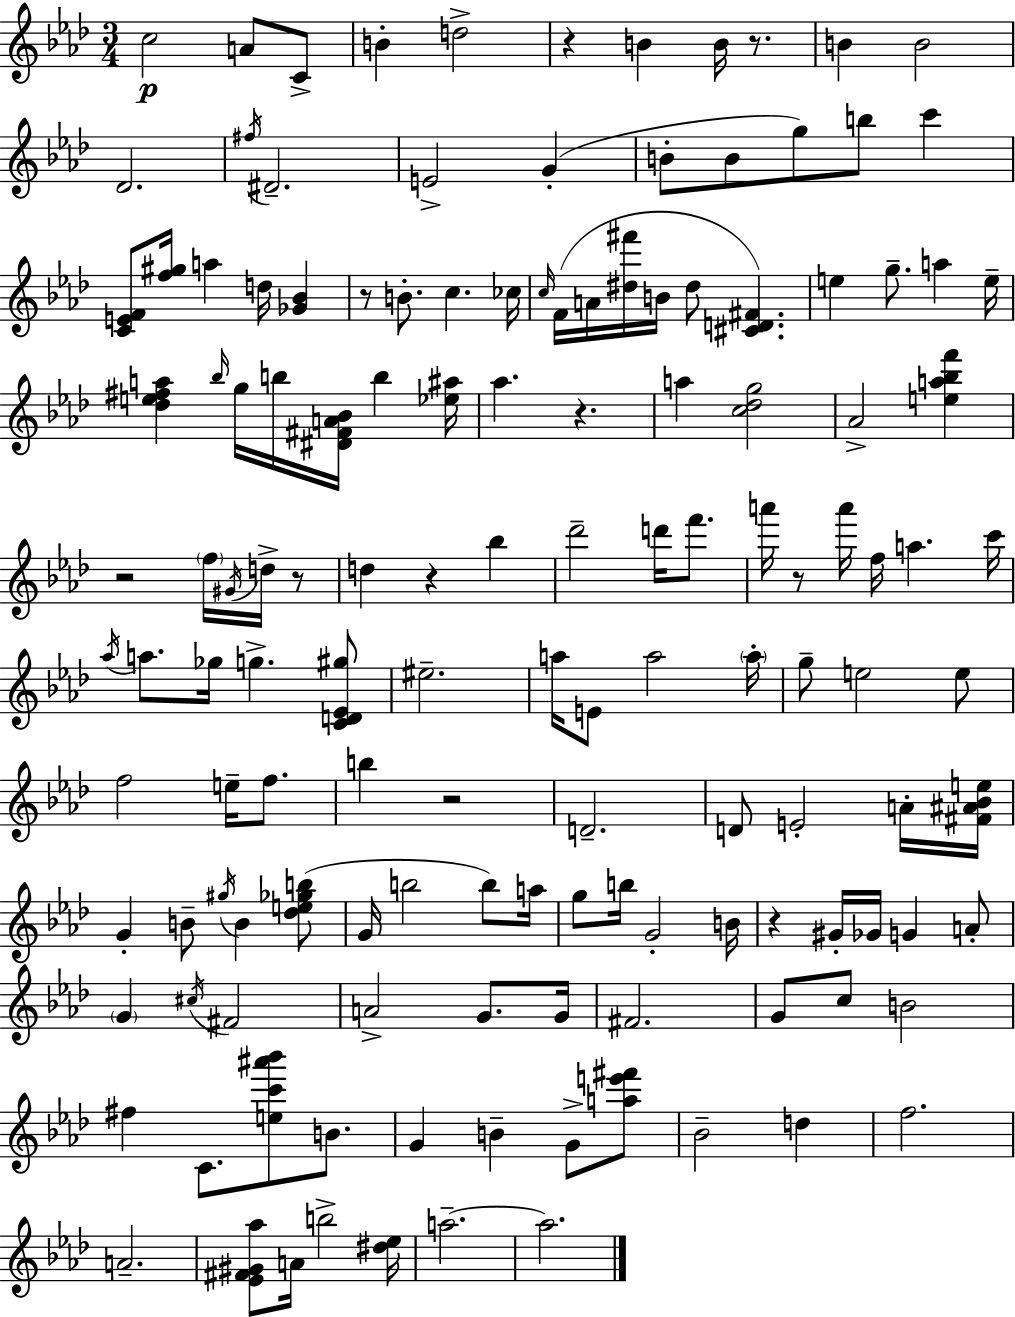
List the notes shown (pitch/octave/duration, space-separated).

C5/h A4/e C4/e B4/q D5/h R/q B4/q B4/s R/e. B4/q B4/h Db4/h. {F#5/s} D#4/h. E4/h G4/q B4/e B4/e G5/e B5/e C6/q [C4,E4,F4]/e [F5,G#5]/s A5/q D5/s [Gb4,Bb4]/q R/e B4/e. C5/q. Cb5/s {C5/s} F4/s A4/s [D#5,F#6]/s B4/s D#5/e [C#4,D4,F#4]/q. E5/q G5/e. A5/q E5/s [Db5,E5,F#5,A5]/q {Bb5/s} G5/s B5/s [D#4,F#4,A4,Bb4]/s B5/q [Eb5,A#5]/s Ab5/q. R/q. A5/q [C5,Db5,G5]/h Ab4/h [E5,A5,Bb5,F6]/q R/h F5/s {G#4/s} D5/s R/e D5/q R/q Bb5/q Db6/h D6/s F6/e. A6/s R/e A6/s F5/s A5/q. C6/s {Ab5/s} A5/e. Gb5/s G5/q. [C4,D4,Eb4,G#5]/e E#5/h. A5/s E4/e A5/h A5/s G5/e E5/h E5/e F5/h E5/s F5/e. B5/q R/h D4/h. D4/e E4/h A4/s [F#4,A#4,Bb4,E5]/s G4/q B4/e {G#5/s} B4/q [Db5,E5,Gb5,B5]/e G4/s B5/h B5/e A5/s G5/e B5/s G4/h B4/s R/q G#4/s Gb4/s G4/q A4/e G4/q {C#5/s} F#4/h A4/h G4/e. G4/s F#4/h. G4/e C5/e B4/h F#5/q C4/e. [E5,C6,A#6,Bb6]/e B4/e. G4/q B4/q G4/e [A5,E6,F#6]/e Bb4/h D5/q F5/h. A4/h. [Eb4,F#4,G#4,Ab5]/e A4/s B5/h [D#5,Eb5]/s A5/h. A5/h.